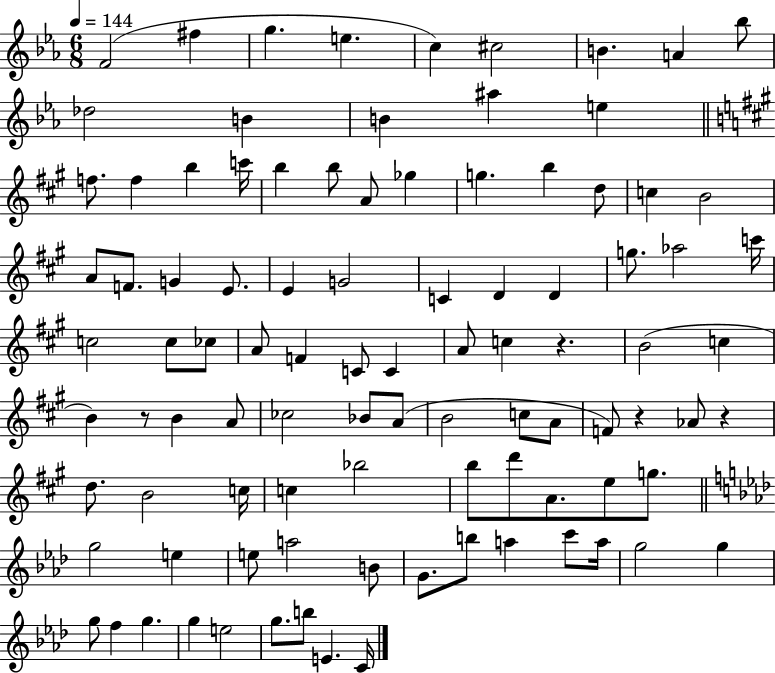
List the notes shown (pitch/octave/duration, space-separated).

F4/h F#5/q G5/q. E5/q. C5/q C#5/h B4/q. A4/q Bb5/e Db5/h B4/q B4/q A#5/q E5/q F5/e. F5/q B5/q C6/s B5/q B5/e A4/e Gb5/q G5/q. B5/q D5/e C5/q B4/h A4/e F4/e. G4/q E4/e. E4/q G4/h C4/q D4/q D4/q G5/e. Ab5/h C6/s C5/h C5/e Cb5/e A4/e F4/q C4/e C4/q A4/e C5/q R/q. B4/h C5/q B4/q R/e B4/q A4/e Cb5/h Bb4/e A4/e B4/h C5/e A4/e F4/e R/q Ab4/e R/q D5/e. B4/h C5/s C5/q Bb5/h B5/e D6/e A4/e. E5/e G5/e. G5/h E5/q E5/e A5/h B4/e G4/e. B5/e A5/q C6/e A5/s G5/h G5/q G5/e F5/q G5/q. G5/q E5/h G5/e. B5/e E4/q. C4/s